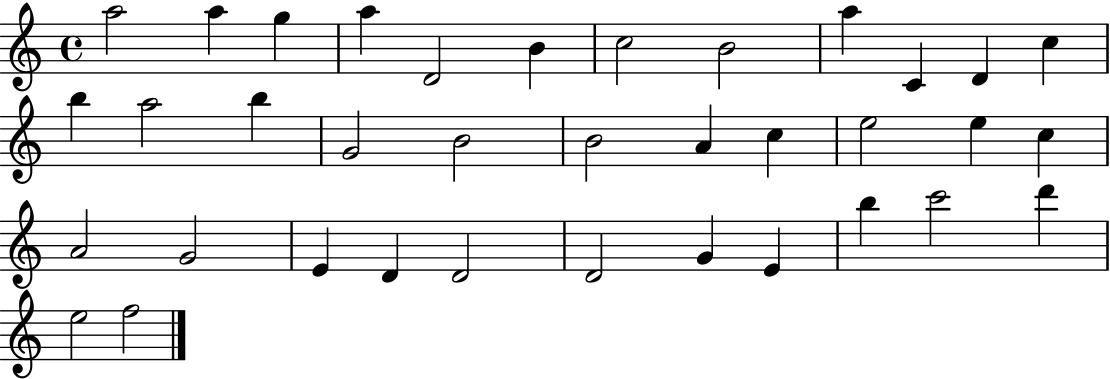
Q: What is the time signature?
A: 4/4